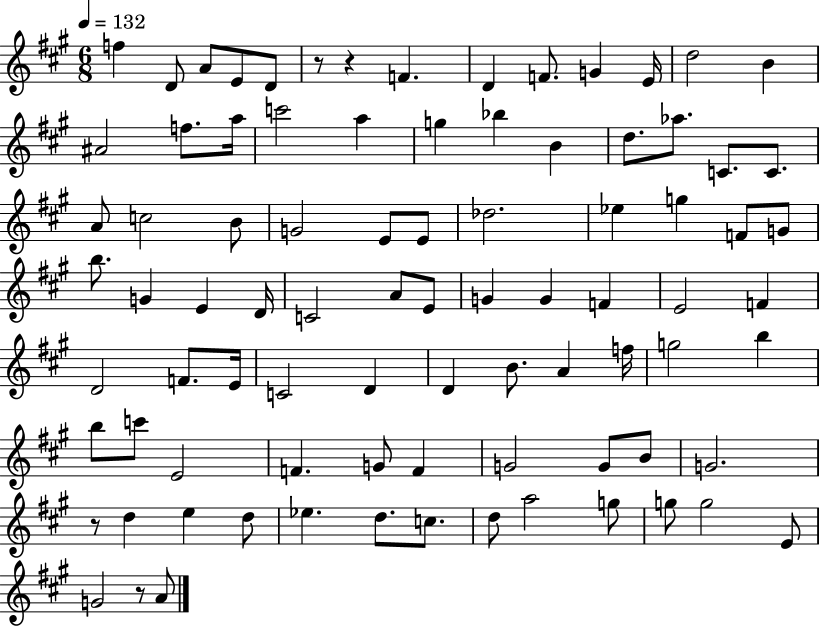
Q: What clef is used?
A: treble